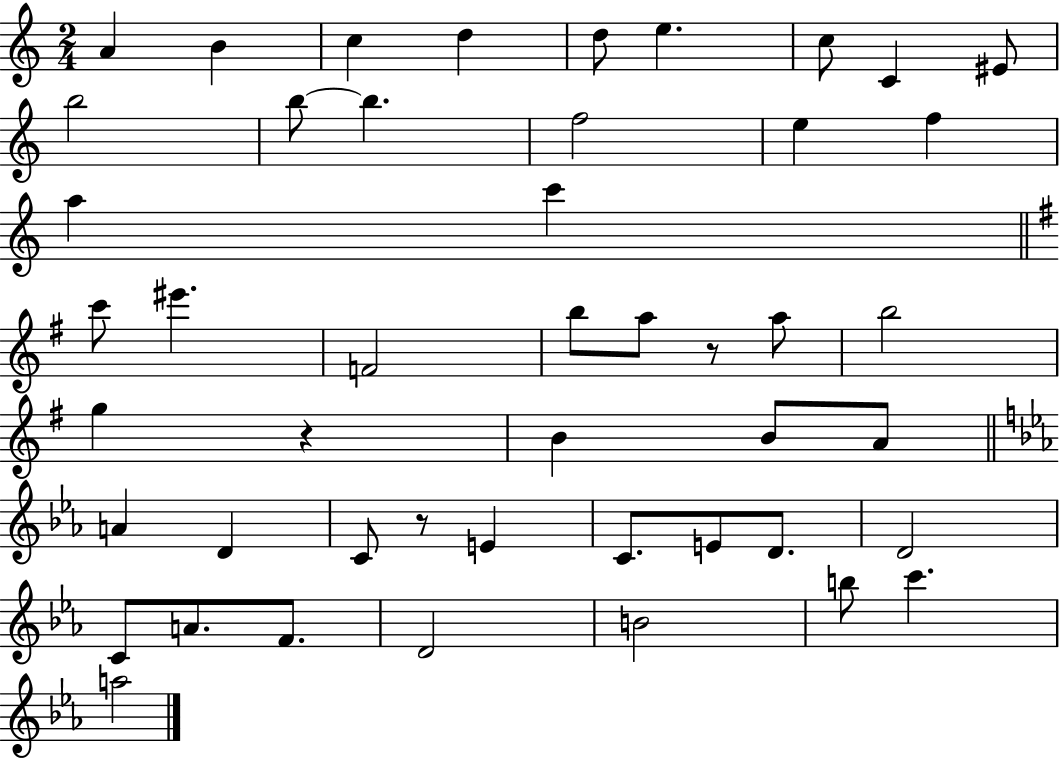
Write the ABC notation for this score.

X:1
T:
M:2/4
L:1/8
K:C
A2 B2 | c2 d2 | d e3 | c C2 ^E |
b4 | b- b3 | f4 | e2 f2 |
a2 c'2 ||
K:G
c' ^e'3 | =F4 | b a z a | b4 |
g2 z2 | B2 B A ||
K:Eb
=A2 D2 | C z =E2 | C3/2 =E D3/2 | D4 |
C =A3/2 F3/2 | D4 | =B4 | =b c'3 |
=a4 |]